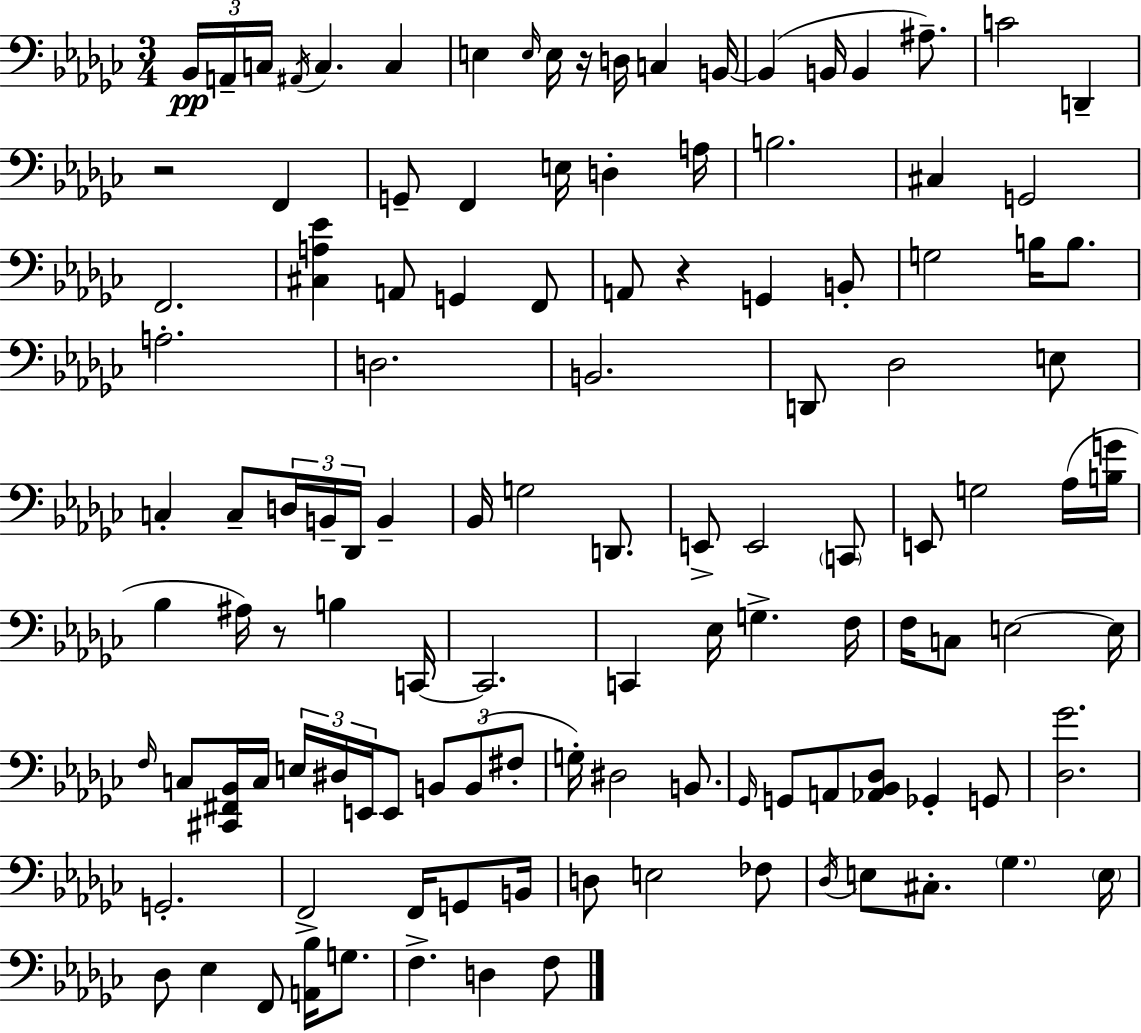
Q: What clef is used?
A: bass